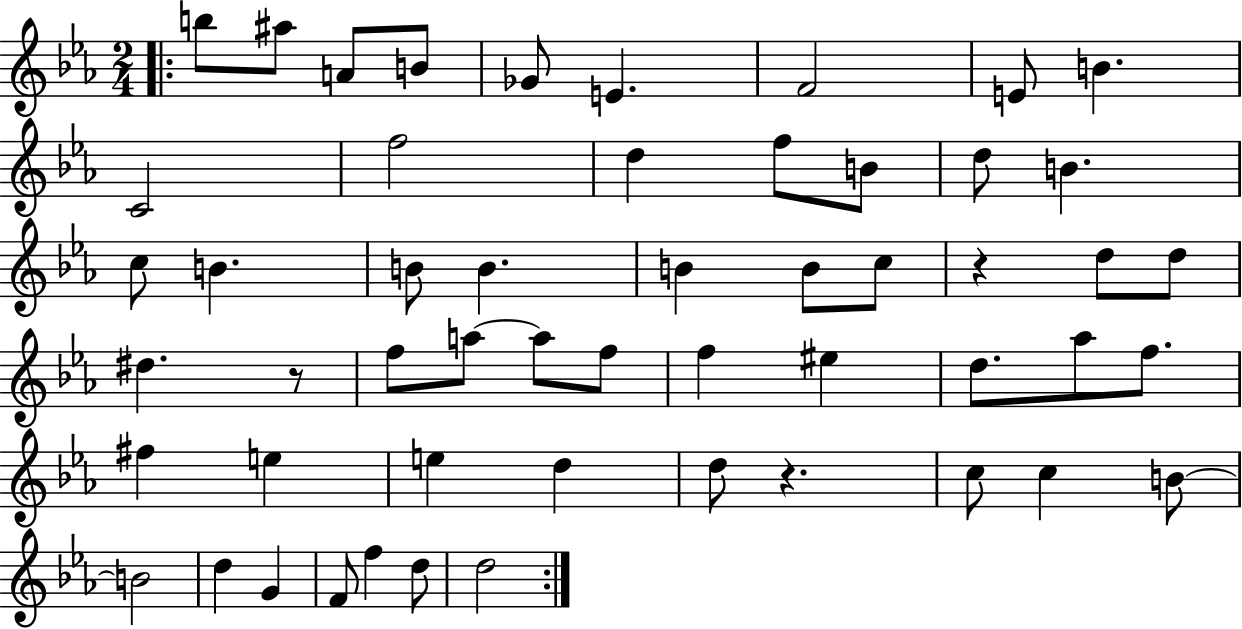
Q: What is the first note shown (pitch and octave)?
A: B5